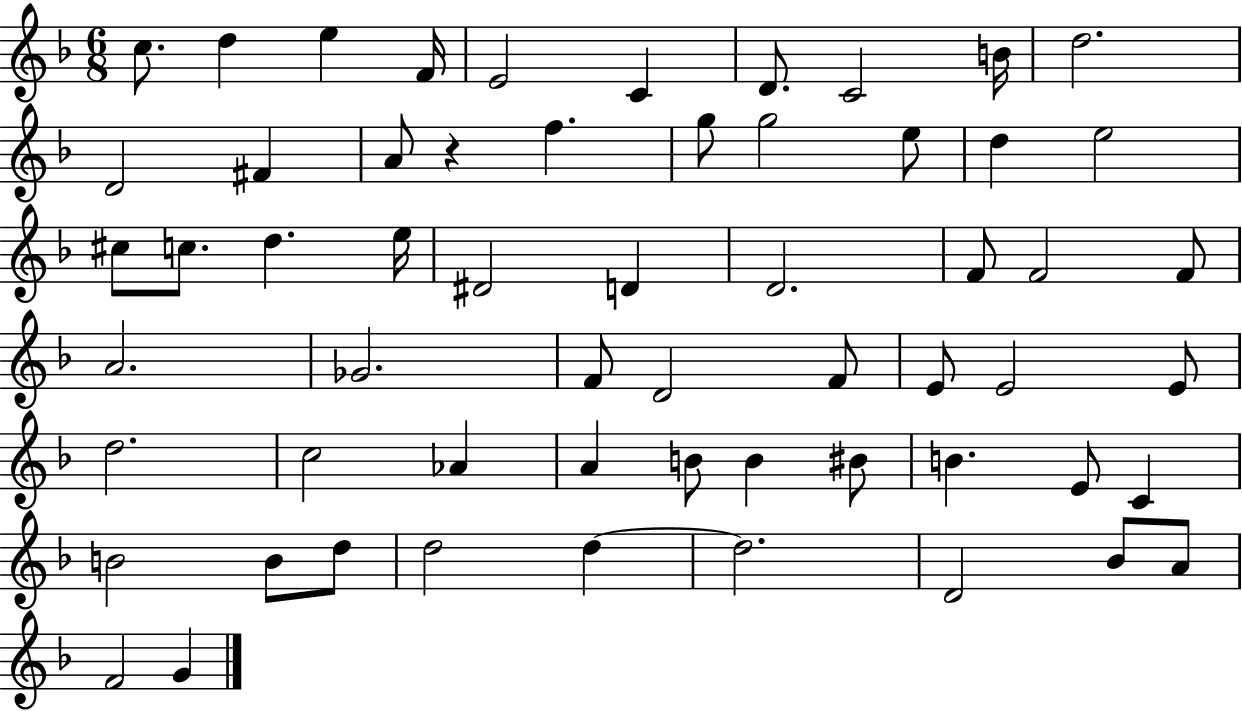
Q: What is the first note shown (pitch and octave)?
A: C5